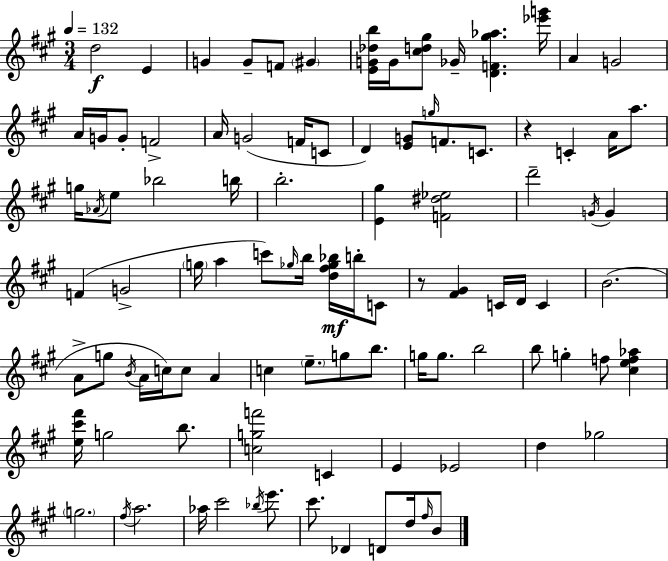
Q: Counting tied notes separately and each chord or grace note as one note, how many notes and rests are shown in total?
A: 98